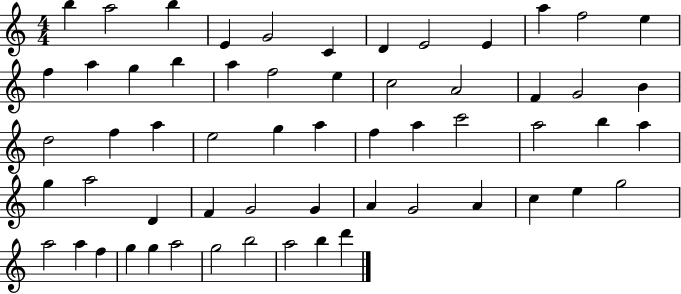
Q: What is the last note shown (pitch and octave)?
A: D6